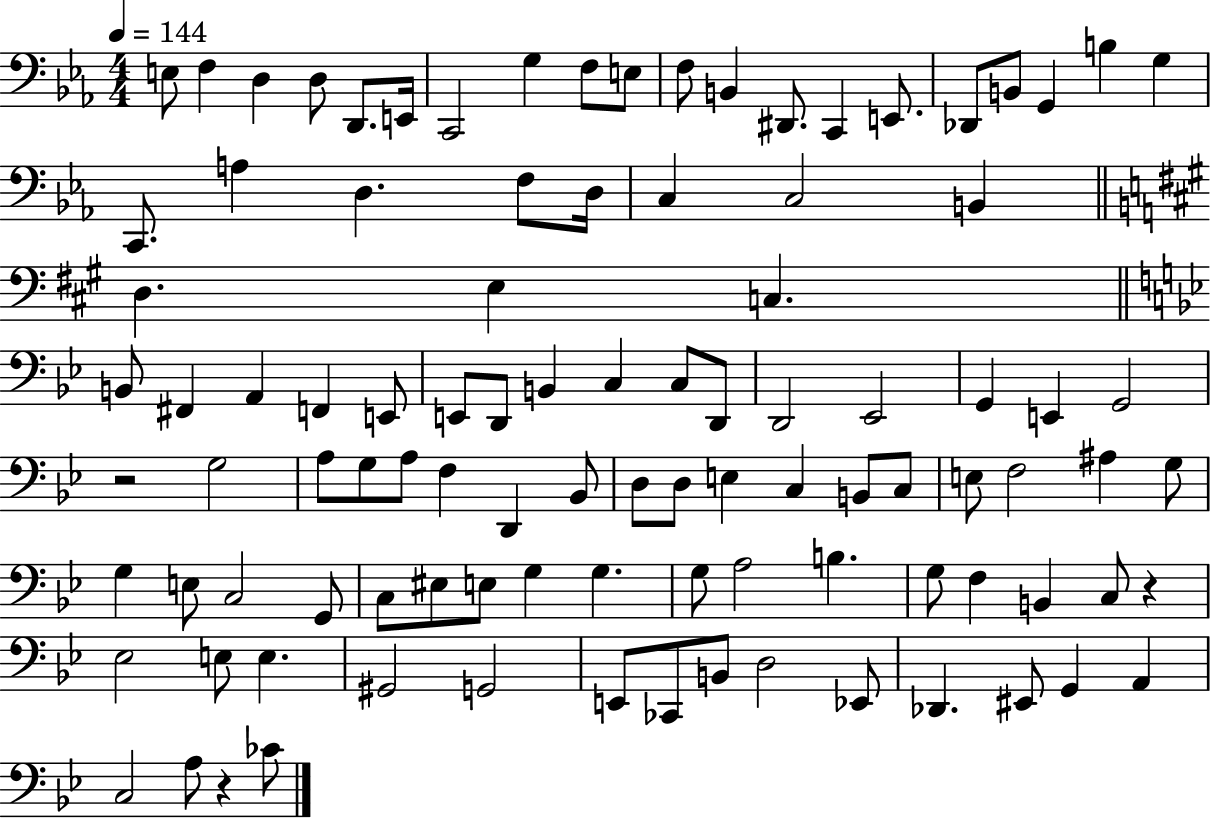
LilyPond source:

{
  \clef bass
  \numericTimeSignature
  \time 4/4
  \key ees \major
  \tempo 4 = 144
  e8 f4 d4 d8 d,8. e,16 | c,2 g4 f8 e8 | f8 b,4 dis,8. c,4 e,8. | des,8 b,8 g,4 b4 g4 | \break c,8. a4 d4. f8 d16 | c4 c2 b,4 | \bar "||" \break \key a \major d4. e4 c4. | \bar "||" \break \key bes \major b,8 fis,4 a,4 f,4 e,8 | e,8 d,8 b,4 c4 c8 d,8 | d,2 ees,2 | g,4 e,4 g,2 | \break r2 g2 | a8 g8 a8 f4 d,4 bes,8 | d8 d8 e4 c4 b,8 c8 | e8 f2 ais4 g8 | \break g4 e8 c2 g,8 | c8 eis8 e8 g4 g4. | g8 a2 b4. | g8 f4 b,4 c8 r4 | \break ees2 e8 e4. | gis,2 g,2 | e,8 ces,8 b,8 d2 ees,8 | des,4. eis,8 g,4 a,4 | \break c2 a8 r4 ces'8 | \bar "|."
}